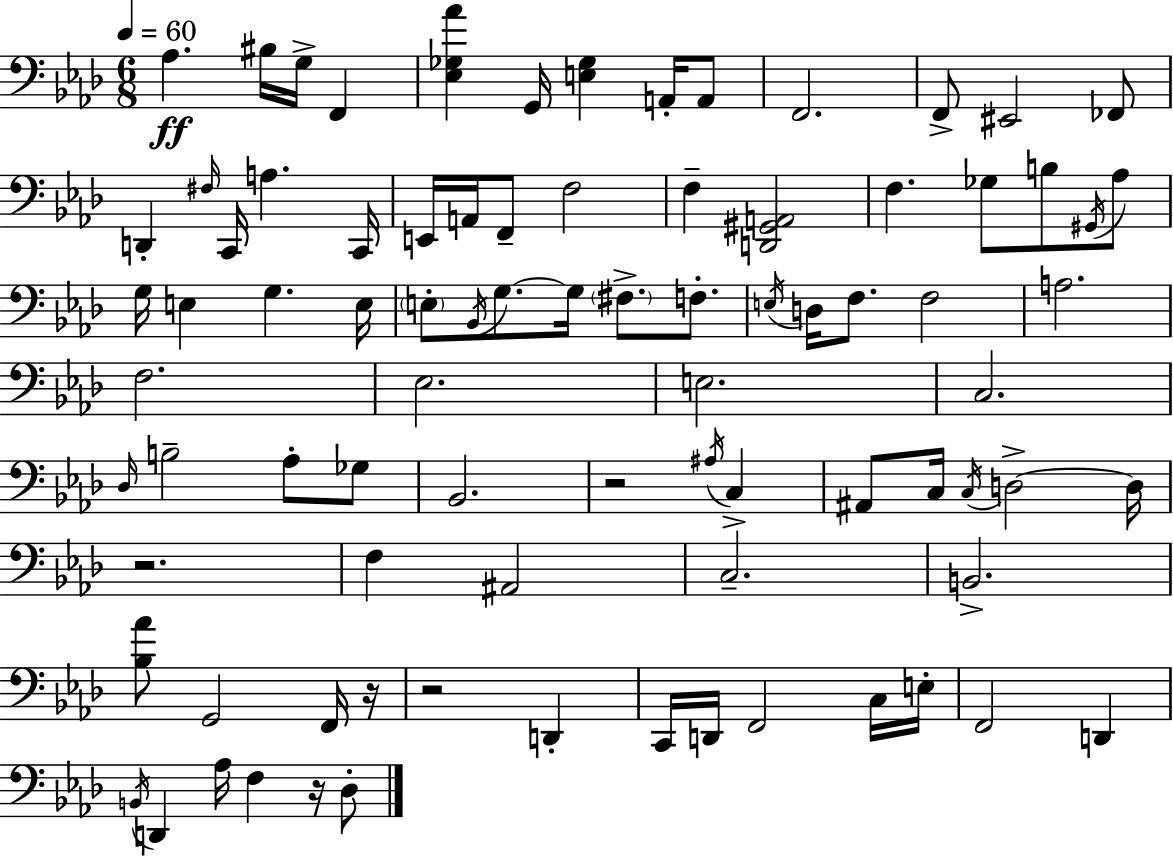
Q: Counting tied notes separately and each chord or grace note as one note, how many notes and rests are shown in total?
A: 85